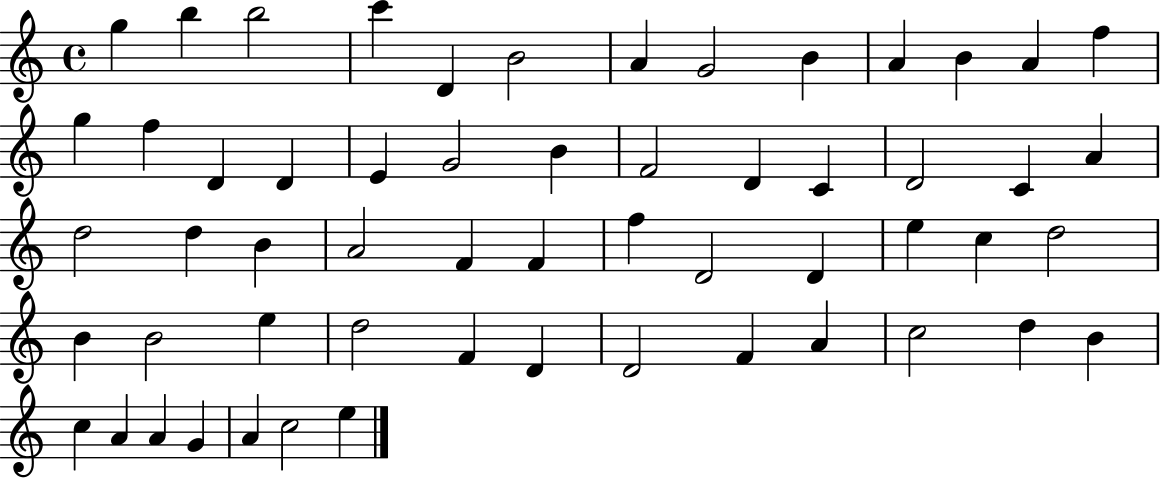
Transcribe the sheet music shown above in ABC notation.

X:1
T:
M:C
L:1/8
K:C
g2 b2 b4 | c'2 D2 B4 | A2 G4 B2 | A2 B2 A2 f2 |
g2 f2 D2 D2 | E2 G4 B2 | F4 D2 C2 | D4 C2 A2 |
d4 d2 B2 | A4 F2 F2 | f2 D4 D2 | e2 c2 d4 |
B2 B4 e2 | d4 F2 D2 | D4 F2 A2 | c4 d2 B2 |
c2 A2 A2 G2 | A2 c4 e2 |]